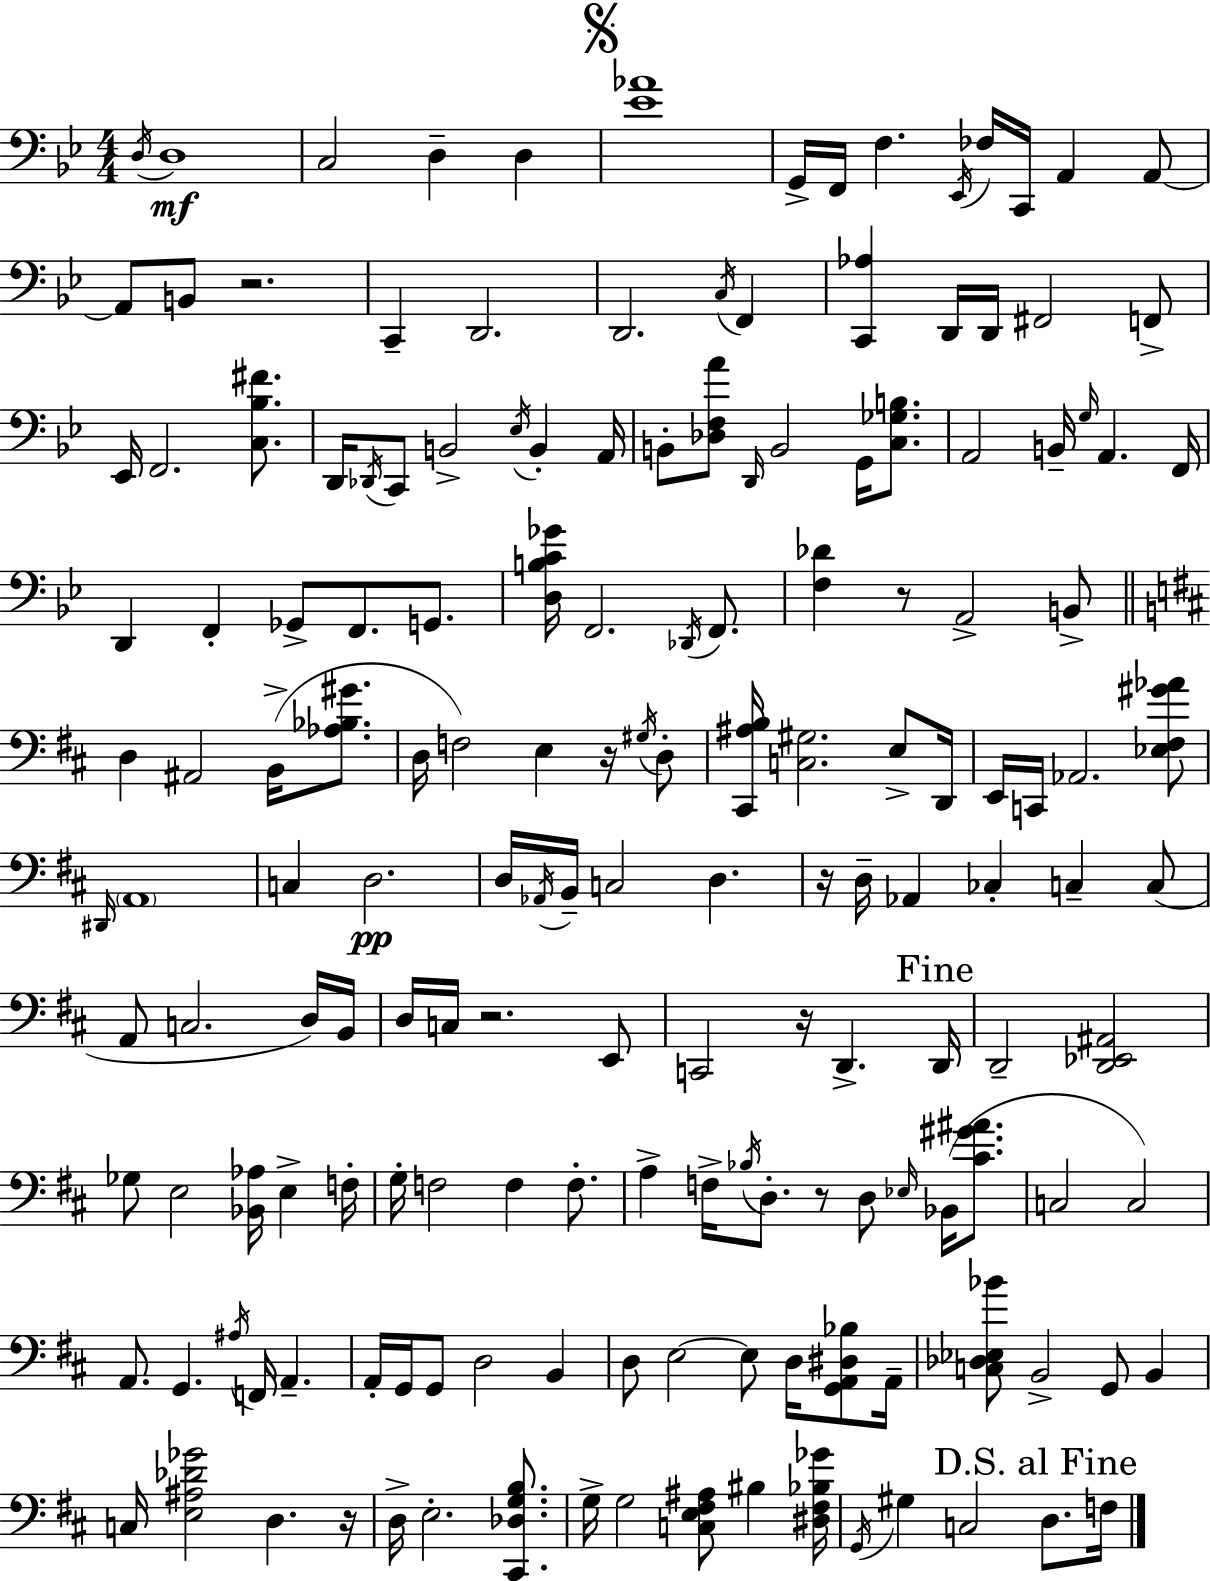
{D3/s} D3/w C3/h D3/q D3/q [Eb4,Ab4]/w G2/s F2/s F3/q. {Eb2/s} Fb3/s C2/s A2/q A2/e A2/e B2/e R/h. C2/q D2/h. D2/h. {C3/s} F2/q [C2,Ab3]/q D2/s D2/s F#2/h F2/e Eb2/s F2/h. [C3,Bb3,F#4]/e. D2/s {Db2/s} C2/e B2/h {Eb3/s} B2/q A2/s B2/e [Db3,F3,A4]/e {D2/s} B2/h G2/s [C3,Gb3,B3]/e. A2/h B2/s {G3/s} A2/q. F2/s D2/q F2/q Gb2/e F2/e. G2/e. [D3,B3,C4,Gb4]/s F2/h. {Db2/s} F2/e. [F3,Db4]/q R/e A2/h B2/e D3/q A#2/h B2/s [Ab3,Bb3,G#4]/e. D3/s F3/h E3/q R/s {G#3/s} D3/e [C#2,A#3,B3]/s [C3,G#3]/h. E3/e D2/s E2/s C2/s Ab2/h. [Eb3,F#3,G#4,Ab4]/e {D#2/s} A2/w C3/q D3/h. D3/s {Ab2/s} B2/s C3/h D3/q. R/s D3/s Ab2/q Cb3/q C3/q C3/e A2/e C3/h. D3/s B2/s D3/s C3/s R/h. E2/e C2/h R/s D2/q. D2/s D2/h [D2,Eb2,A#2]/h Gb3/e E3/h [Bb2,Ab3]/s E3/q F3/s G3/s F3/h F3/q F3/e. A3/q F3/s {Bb3/s} D3/e. R/e D3/e {Eb3/s} Bb2/s [C#4,G#4,A#4]/e. C3/h C3/h A2/e. G2/q. {A#3/s} F2/s A2/q. A2/s G2/s G2/e D3/h B2/q D3/e E3/h E3/e D3/s [G2,A2,D#3,Bb3]/e A2/s [C3,Db3,Eb3,Bb4]/e B2/h G2/e B2/q C3/s [E3,A#3,Db4,Gb4]/h D3/q. R/s D3/s E3/h. [C#2,Db3,G3,B3]/e. G3/s G3/h [C3,E3,F#3,A#3]/e B#3/q [D#3,F#3,Bb3,Gb4]/s {G2/s} G#3/q C3/h D3/e. F3/s